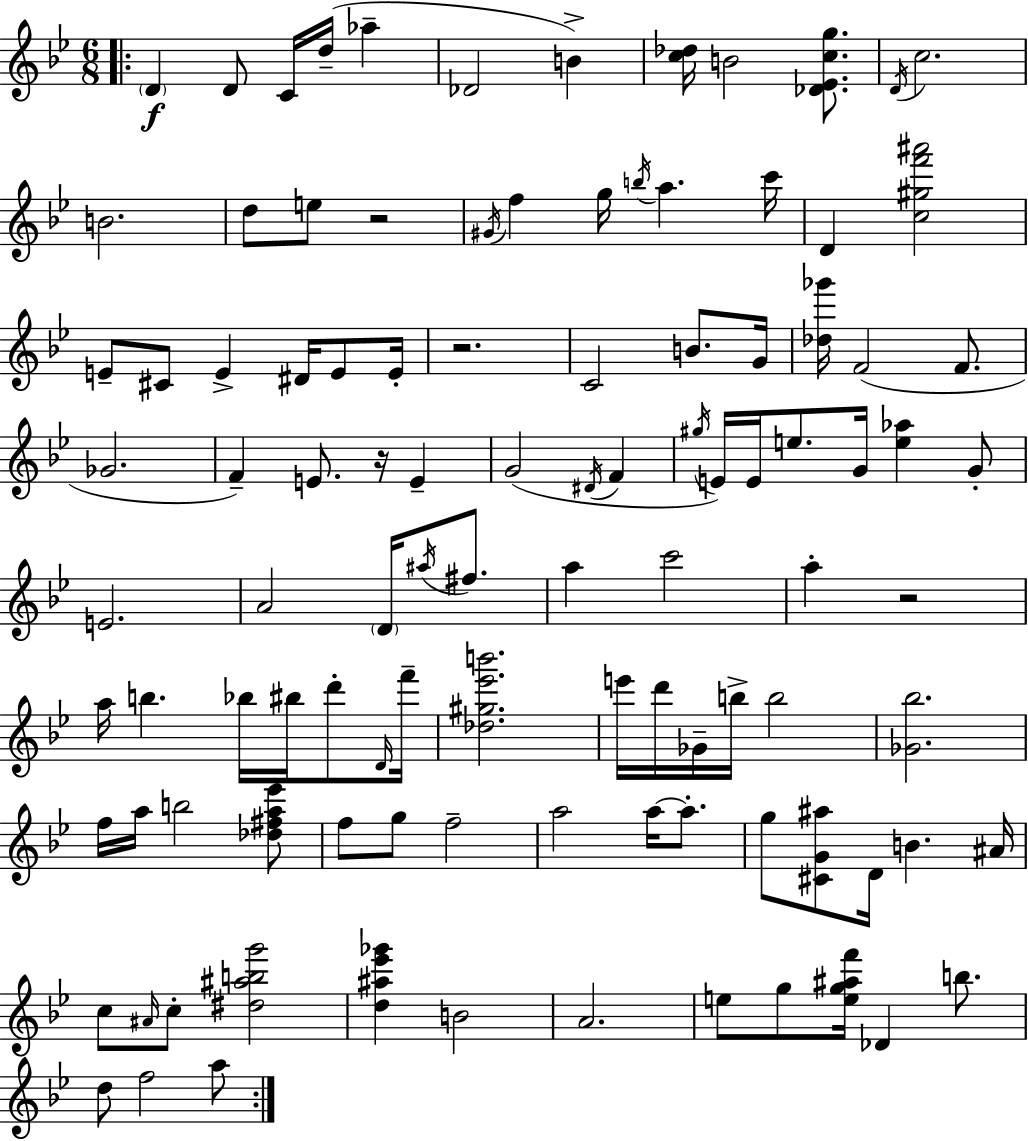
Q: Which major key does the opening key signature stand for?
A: Bb major